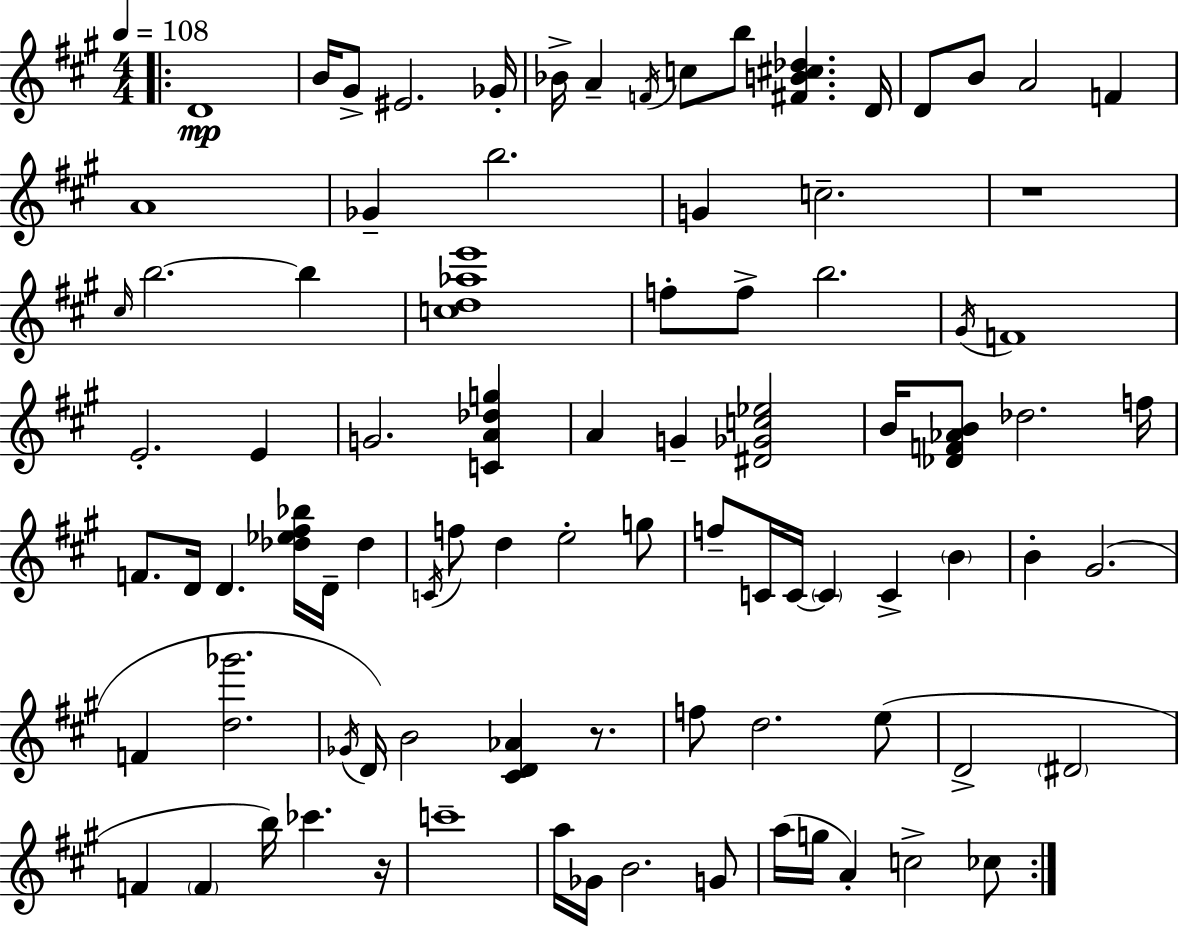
D4/w B4/s G#4/e E#4/h. Gb4/s Bb4/s A4/q {F4/s} C5/e B5/e [F#4,B4,C#5,Db5]/q. D4/s D4/e B4/e A4/h F4/q A4/w Gb4/q B5/h. G4/q C5/h. R/w {C#5/s} B5/h. B5/q [C5,D5,Ab5,E6]/w F5/e F5/e B5/h. {G#4/s} F4/w E4/h. E4/q G4/h. [C4,A4,Db5,G5]/q A4/q G4/q [D#4,Gb4,C5,Eb5]/h B4/s [Db4,F4,Ab4,B4]/e Db5/h. F5/s F4/e. D4/s D4/q. [Db5,Eb5,F#5,Bb5]/s D4/s Db5/q {C4/s} F5/e D5/q E5/h G5/e F5/e C4/s C4/s C4/q C4/q B4/q B4/q G#4/h. F4/q [D5,Gb6]/h. {Gb4/s} D4/s B4/h [C#4,D4,Ab4]/q R/e. F5/e D5/h. E5/e D4/h D#4/h F4/q F4/q B5/s Cb6/q. R/s C6/w A5/s Gb4/s B4/h. G4/e A5/s G5/s A4/q C5/h Cb5/e